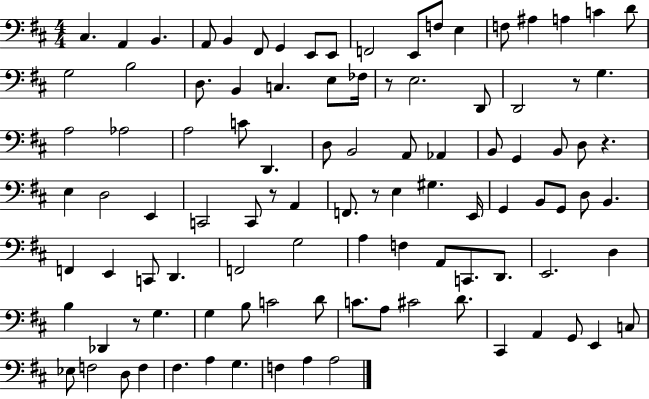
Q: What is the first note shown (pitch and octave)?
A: C#3